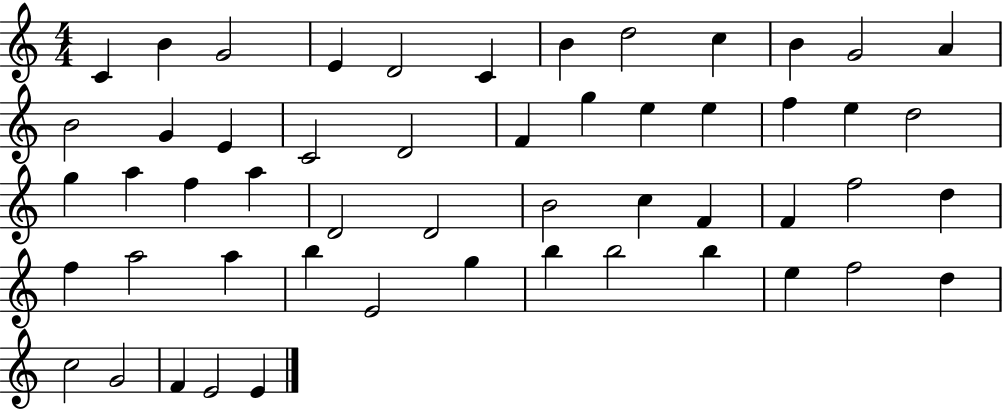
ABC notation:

X:1
T:
M:4/4
L:1/8
K:C
C2 B2 G4 | E2 D4 C2 | B2 d4 c2 | B2 G4 A2 |
B4 G2 E2 | C4 D4 | F2 g2 e2 e2 | f2 e2 d4 |
g2 a2 f2 a2 | D4 D4 | B4 c2 F2 | F2 f4 d2 |
f2 a4 a2 | b2 E4 g2 | b2 b4 b2 | e2 f4 d2 |
c4 G4 | F2 E4 E2 |]